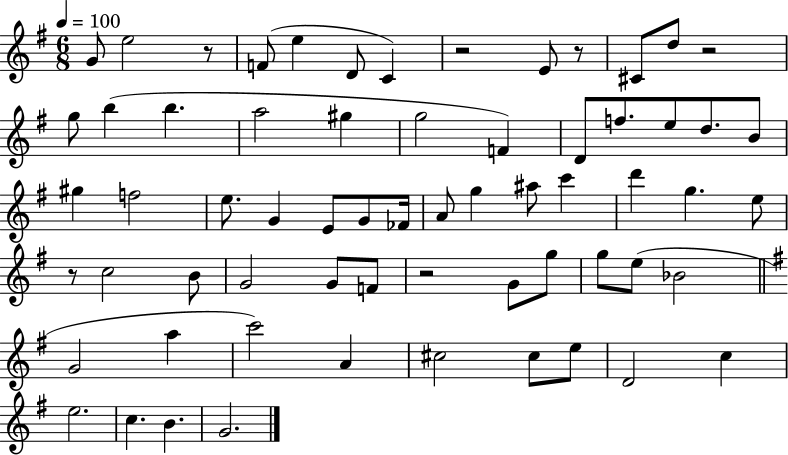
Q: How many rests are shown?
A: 6